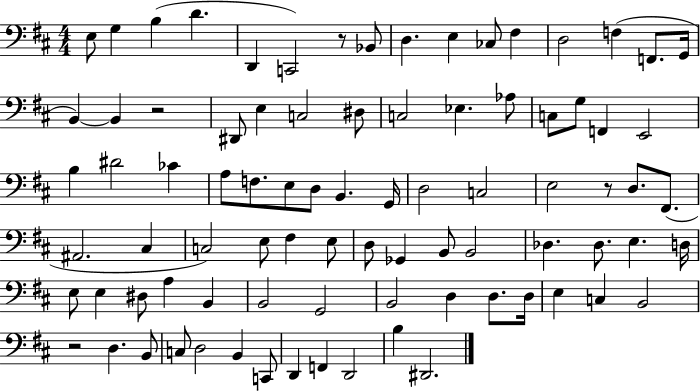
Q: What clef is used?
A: bass